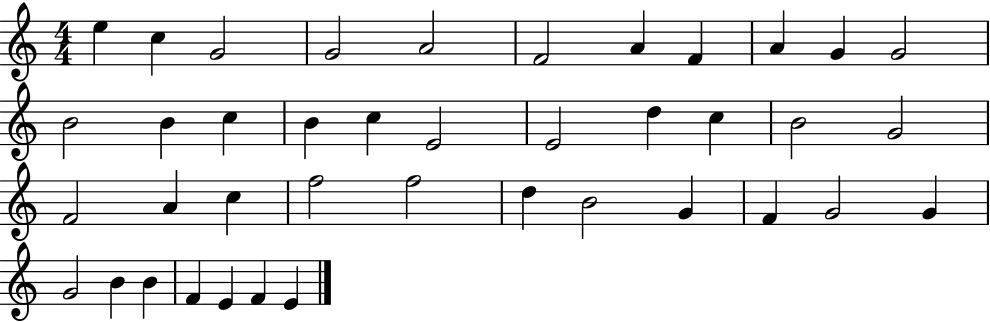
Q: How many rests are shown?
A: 0